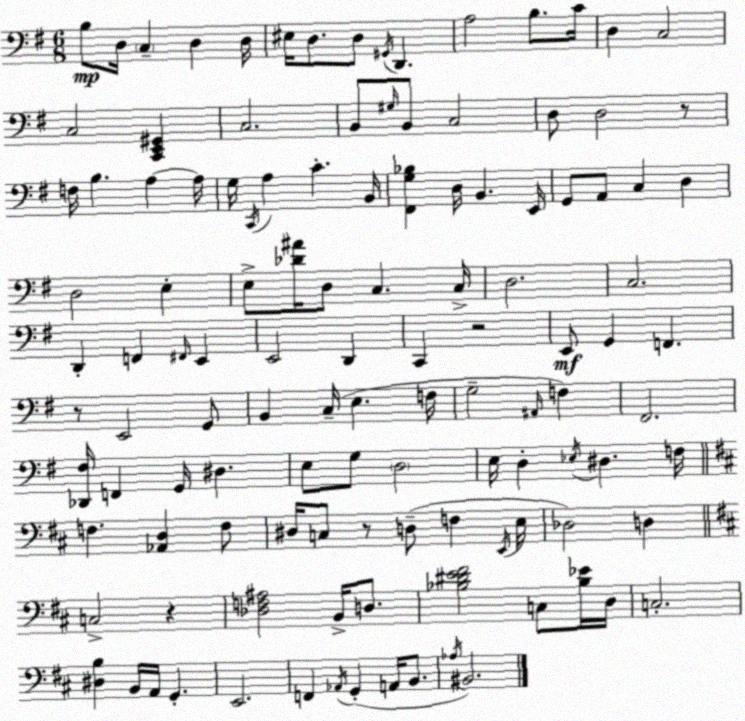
X:1
T:
M:6/8
L:1/8
K:Em clef=bass
!mp!B, D,/2 !tenuto!C,2 D,2 D,/2 | ^E,/2 D,3/2 D, {/^G,,/2} D,,3 | A,4 B,3/2 C/2 | D,2 C,4 |
C,4 [C,,E,,^G,,]2 | C,6 | B,, {^G,/2} B,, C,4 | D, D,4 z |
=F,/2 B,3 A,2- A,/2 | G,/2 {/C,,/2} A,2 .C3 B,,/2 | [F,,G,_B,]2 D,/2 =B,,3 E,,/2 | G,, A,, C,2 D,2 |
D,4 .E,2 | !accent!E, [_D^A]/2 =D, C,3 !accent!C,/2 | D,6 | C,6 |
.D,,2 =F,,2 {^F,,/2} E,,2 | E,,4 D,,2 | C,,2 z4 | !mf!E,, G,,2 =F,,3 |
z E,,4 G,, | B,,2 (!tenuto!C,/2 E,3 =F,/2 | !tenuto!G,4 {^A,,/2} =F,2) | F,,6 |
[_D,,F,]/2 =F,,2 G,,/2 ^D,3 | E, G, D,4 | E,/2 .D,2 {/_E,/2} ^D,3 =F,/2 ||
K:D clef=bass
=F,3 [_A,,D,]2 =F, | ^D,/2 =C, z (!tenuto!=D, =F,2 {/E,,/2} E,/2 | _D,4) =D,2 ||
K:D clef=bass
!accent!=C,4 z2 | [_D,=F,^A,]4 !accent!B,,/2 =D,3/2 | [_B,^DEF]4 =C, [_B,_E]/2 =D,/2 | .=C,6 |
[^D,B,]2 B,,/2 A,,/2 .G,,3 | E,,6 | =F,,2 {/_A,,/2} (.G,,2 =A,,/2 B,,3/2 | {/_A,/2} ^B,,6) |]